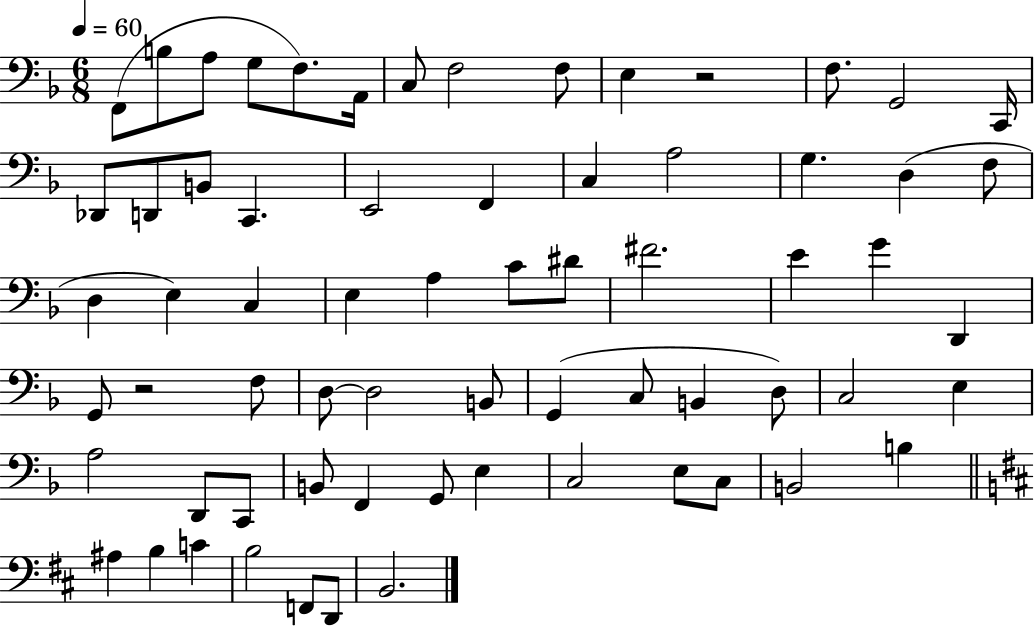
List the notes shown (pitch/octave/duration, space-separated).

F2/e B3/e A3/e G3/e F3/e. A2/s C3/e F3/h F3/e E3/q R/h F3/e. G2/h C2/s Db2/e D2/e B2/e C2/q. E2/h F2/q C3/q A3/h G3/q. D3/q F3/e D3/q E3/q C3/q E3/q A3/q C4/e D#4/e F#4/h. E4/q G4/q D2/q G2/e R/h F3/e D3/e D3/h B2/e G2/q C3/e B2/q D3/e C3/h E3/q A3/h D2/e C2/e B2/e F2/q G2/e E3/q C3/h E3/e C3/e B2/h B3/q A#3/q B3/q C4/q B3/h F2/e D2/e B2/h.